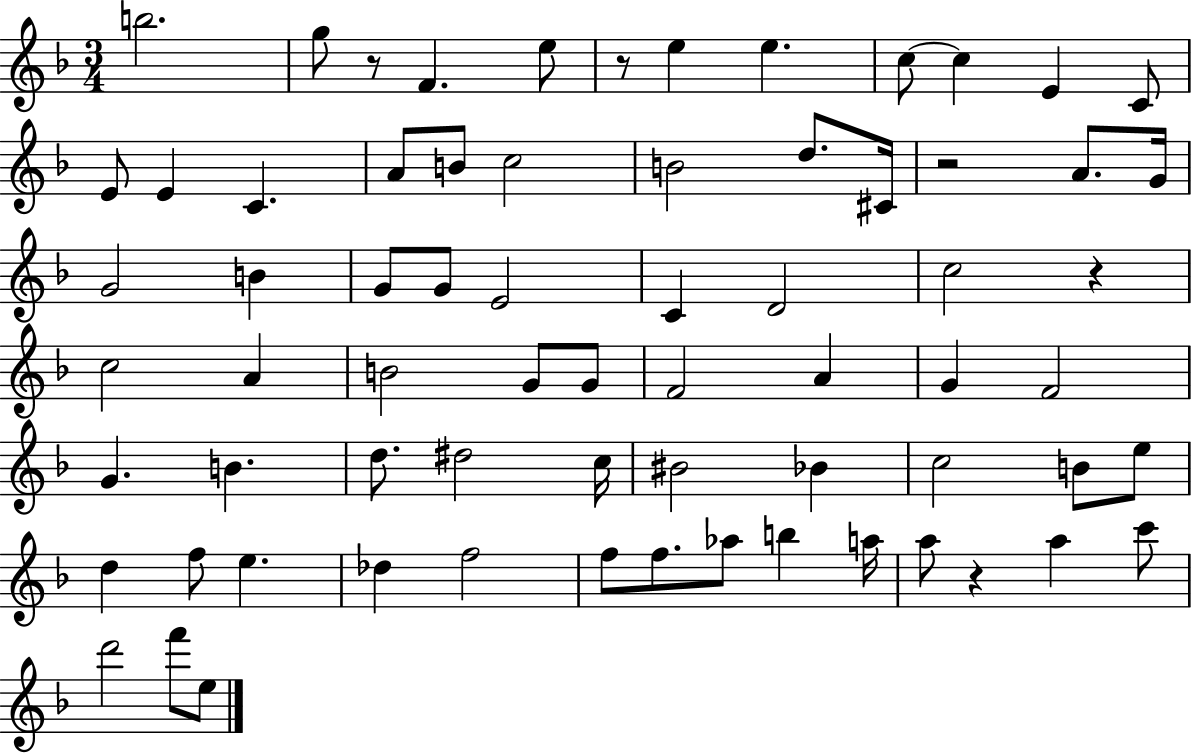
X:1
T:
M:3/4
L:1/8
K:F
=b6 | g z F3 e | z e2 e3 | c- c2 E2 C |
E E2 C3 | A =B c4 | =B4 d3/2 ^C/2 | z4 A3/2 G/2 |
G4 =B2 | G G E4 | C2 D4 | c4 z2 |
c4 A2 | =B4 G G | F4 A2 | G2 F4 |
G3 =B3 | d3/2 ^d4 c/2 | ^B4 _B2 | c4 =B e |
d2 f e3 | _d2 f4 | f f3/2 _a =b2 =a/2 | a z2 a2 c' |
d'4 f' e |]